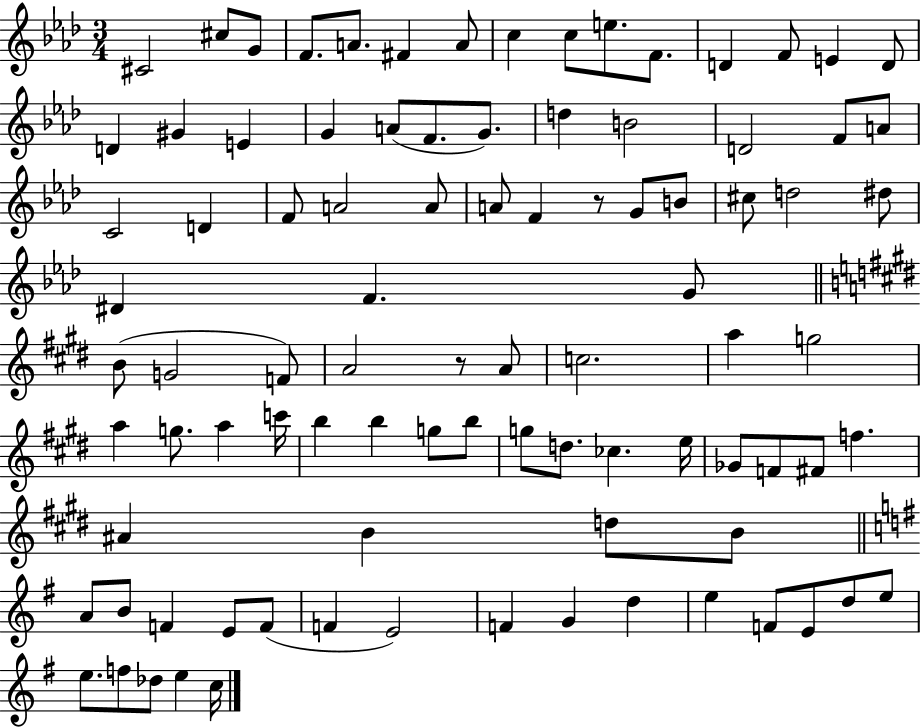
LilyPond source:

{
  \clef treble
  \numericTimeSignature
  \time 3/4
  \key aes \major
  cis'2 cis''8 g'8 | f'8. a'8. fis'4 a'8 | c''4 c''8 e''8. f'8. | d'4 f'8 e'4 d'8 | \break d'4 gis'4 e'4 | g'4 a'8( f'8. g'8.) | d''4 b'2 | d'2 f'8 a'8 | \break c'2 d'4 | f'8 a'2 a'8 | a'8 f'4 r8 g'8 b'8 | cis''8 d''2 dis''8 | \break dis'4 f'4. g'8 | \bar "||" \break \key e \major b'8( g'2 f'8) | a'2 r8 a'8 | c''2. | a''4 g''2 | \break a''4 g''8. a''4 c'''16 | b''4 b''4 g''8 b''8 | g''8 d''8. ces''4. e''16 | ges'8 f'8 fis'8 f''4. | \break ais'4 b'4 d''8 b'8 | \bar "||" \break \key e \minor a'8 b'8 f'4 e'8 f'8( | f'4 e'2) | f'4 g'4 d''4 | e''4 f'8 e'8 d''8 e''8 | \break e''8. f''8 des''8 e''4 c''16 | \bar "|."
}